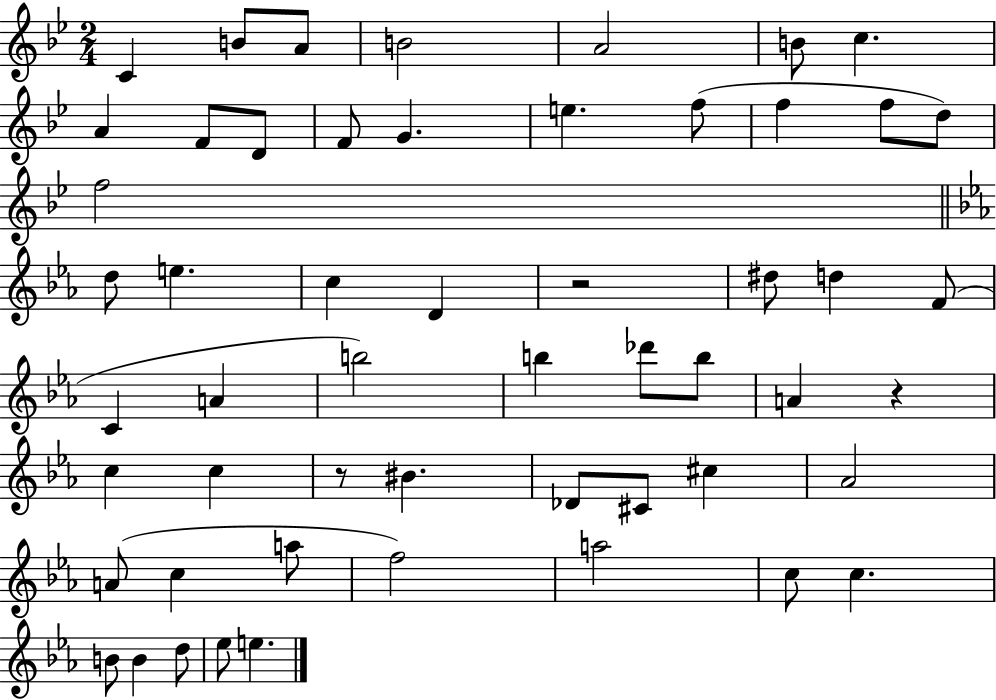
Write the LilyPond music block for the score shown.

{
  \clef treble
  \numericTimeSignature
  \time 2/4
  \key bes \major
  c'4 b'8 a'8 | b'2 | a'2 | b'8 c''4. | \break a'4 f'8 d'8 | f'8 g'4. | e''4. f''8( | f''4 f''8 d''8) | \break f''2 | \bar "||" \break \key c \minor d''8 e''4. | c''4 d'4 | r2 | dis''8 d''4 f'8( | \break c'4 a'4 | b''2) | b''4 des'''8 b''8 | a'4 r4 | \break c''4 c''4 | r8 bis'4. | des'8 cis'8 cis''4 | aes'2 | \break a'8( c''4 a''8 | f''2) | a''2 | c''8 c''4. | \break b'8 b'4 d''8 | ees''8 e''4. | \bar "|."
}